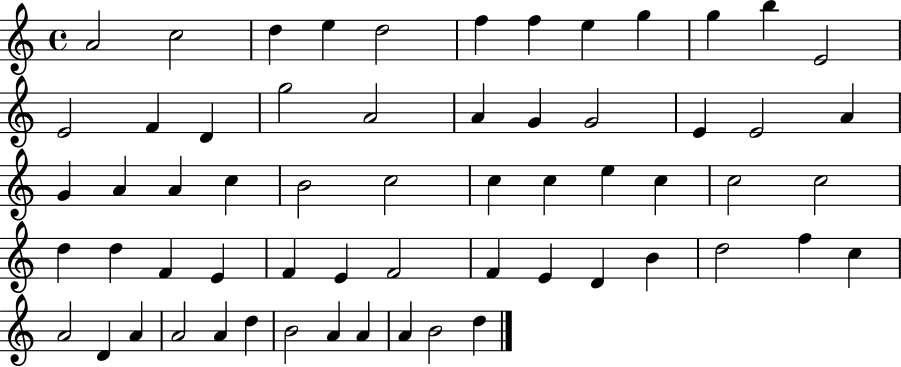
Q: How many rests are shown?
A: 0